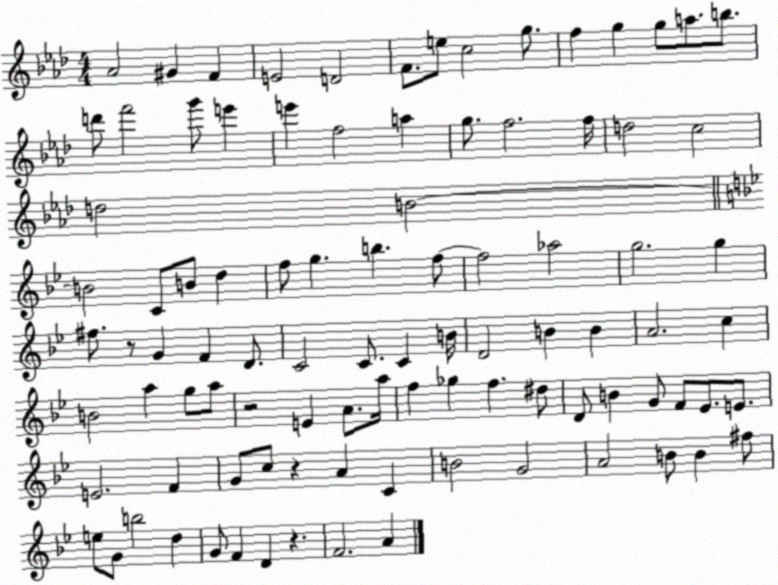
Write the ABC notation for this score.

X:1
T:
M:4/4
L:1/8
K:Ab
A4 ^G2 F2 | =E4 =D4 | F3/2 =e c4 g3/2 | f2 g2 g =a3/2 =b3/2 |
=d' f'4 g' =e'2 | =e'2 f4 =a2 | g3/2 f6 f/2 | =d4 c4 |
=d4 =B4- ||
K:Bb
=B4 C =B d2 | f g3 =b3 f- | f4 _a4 | g6 g2 |
^f3/2 z G2 =F2 D3/2 | C4 C3/2 C2 =B/2 | D4 =B2 =B2 | A6 c2 |
=B4 a2 g a | z4 =E2 A3/2 a/2 | f2 _g2 f3 ^d | D =B2 G F E3/2 =E3/2 |
=E6 F2 | G c z2 A2 C2 | =B4 G4 | A4 =B =B2 ^f |
=e G =b4 d2 | G F2 D2 z3 | F6 A2 |]